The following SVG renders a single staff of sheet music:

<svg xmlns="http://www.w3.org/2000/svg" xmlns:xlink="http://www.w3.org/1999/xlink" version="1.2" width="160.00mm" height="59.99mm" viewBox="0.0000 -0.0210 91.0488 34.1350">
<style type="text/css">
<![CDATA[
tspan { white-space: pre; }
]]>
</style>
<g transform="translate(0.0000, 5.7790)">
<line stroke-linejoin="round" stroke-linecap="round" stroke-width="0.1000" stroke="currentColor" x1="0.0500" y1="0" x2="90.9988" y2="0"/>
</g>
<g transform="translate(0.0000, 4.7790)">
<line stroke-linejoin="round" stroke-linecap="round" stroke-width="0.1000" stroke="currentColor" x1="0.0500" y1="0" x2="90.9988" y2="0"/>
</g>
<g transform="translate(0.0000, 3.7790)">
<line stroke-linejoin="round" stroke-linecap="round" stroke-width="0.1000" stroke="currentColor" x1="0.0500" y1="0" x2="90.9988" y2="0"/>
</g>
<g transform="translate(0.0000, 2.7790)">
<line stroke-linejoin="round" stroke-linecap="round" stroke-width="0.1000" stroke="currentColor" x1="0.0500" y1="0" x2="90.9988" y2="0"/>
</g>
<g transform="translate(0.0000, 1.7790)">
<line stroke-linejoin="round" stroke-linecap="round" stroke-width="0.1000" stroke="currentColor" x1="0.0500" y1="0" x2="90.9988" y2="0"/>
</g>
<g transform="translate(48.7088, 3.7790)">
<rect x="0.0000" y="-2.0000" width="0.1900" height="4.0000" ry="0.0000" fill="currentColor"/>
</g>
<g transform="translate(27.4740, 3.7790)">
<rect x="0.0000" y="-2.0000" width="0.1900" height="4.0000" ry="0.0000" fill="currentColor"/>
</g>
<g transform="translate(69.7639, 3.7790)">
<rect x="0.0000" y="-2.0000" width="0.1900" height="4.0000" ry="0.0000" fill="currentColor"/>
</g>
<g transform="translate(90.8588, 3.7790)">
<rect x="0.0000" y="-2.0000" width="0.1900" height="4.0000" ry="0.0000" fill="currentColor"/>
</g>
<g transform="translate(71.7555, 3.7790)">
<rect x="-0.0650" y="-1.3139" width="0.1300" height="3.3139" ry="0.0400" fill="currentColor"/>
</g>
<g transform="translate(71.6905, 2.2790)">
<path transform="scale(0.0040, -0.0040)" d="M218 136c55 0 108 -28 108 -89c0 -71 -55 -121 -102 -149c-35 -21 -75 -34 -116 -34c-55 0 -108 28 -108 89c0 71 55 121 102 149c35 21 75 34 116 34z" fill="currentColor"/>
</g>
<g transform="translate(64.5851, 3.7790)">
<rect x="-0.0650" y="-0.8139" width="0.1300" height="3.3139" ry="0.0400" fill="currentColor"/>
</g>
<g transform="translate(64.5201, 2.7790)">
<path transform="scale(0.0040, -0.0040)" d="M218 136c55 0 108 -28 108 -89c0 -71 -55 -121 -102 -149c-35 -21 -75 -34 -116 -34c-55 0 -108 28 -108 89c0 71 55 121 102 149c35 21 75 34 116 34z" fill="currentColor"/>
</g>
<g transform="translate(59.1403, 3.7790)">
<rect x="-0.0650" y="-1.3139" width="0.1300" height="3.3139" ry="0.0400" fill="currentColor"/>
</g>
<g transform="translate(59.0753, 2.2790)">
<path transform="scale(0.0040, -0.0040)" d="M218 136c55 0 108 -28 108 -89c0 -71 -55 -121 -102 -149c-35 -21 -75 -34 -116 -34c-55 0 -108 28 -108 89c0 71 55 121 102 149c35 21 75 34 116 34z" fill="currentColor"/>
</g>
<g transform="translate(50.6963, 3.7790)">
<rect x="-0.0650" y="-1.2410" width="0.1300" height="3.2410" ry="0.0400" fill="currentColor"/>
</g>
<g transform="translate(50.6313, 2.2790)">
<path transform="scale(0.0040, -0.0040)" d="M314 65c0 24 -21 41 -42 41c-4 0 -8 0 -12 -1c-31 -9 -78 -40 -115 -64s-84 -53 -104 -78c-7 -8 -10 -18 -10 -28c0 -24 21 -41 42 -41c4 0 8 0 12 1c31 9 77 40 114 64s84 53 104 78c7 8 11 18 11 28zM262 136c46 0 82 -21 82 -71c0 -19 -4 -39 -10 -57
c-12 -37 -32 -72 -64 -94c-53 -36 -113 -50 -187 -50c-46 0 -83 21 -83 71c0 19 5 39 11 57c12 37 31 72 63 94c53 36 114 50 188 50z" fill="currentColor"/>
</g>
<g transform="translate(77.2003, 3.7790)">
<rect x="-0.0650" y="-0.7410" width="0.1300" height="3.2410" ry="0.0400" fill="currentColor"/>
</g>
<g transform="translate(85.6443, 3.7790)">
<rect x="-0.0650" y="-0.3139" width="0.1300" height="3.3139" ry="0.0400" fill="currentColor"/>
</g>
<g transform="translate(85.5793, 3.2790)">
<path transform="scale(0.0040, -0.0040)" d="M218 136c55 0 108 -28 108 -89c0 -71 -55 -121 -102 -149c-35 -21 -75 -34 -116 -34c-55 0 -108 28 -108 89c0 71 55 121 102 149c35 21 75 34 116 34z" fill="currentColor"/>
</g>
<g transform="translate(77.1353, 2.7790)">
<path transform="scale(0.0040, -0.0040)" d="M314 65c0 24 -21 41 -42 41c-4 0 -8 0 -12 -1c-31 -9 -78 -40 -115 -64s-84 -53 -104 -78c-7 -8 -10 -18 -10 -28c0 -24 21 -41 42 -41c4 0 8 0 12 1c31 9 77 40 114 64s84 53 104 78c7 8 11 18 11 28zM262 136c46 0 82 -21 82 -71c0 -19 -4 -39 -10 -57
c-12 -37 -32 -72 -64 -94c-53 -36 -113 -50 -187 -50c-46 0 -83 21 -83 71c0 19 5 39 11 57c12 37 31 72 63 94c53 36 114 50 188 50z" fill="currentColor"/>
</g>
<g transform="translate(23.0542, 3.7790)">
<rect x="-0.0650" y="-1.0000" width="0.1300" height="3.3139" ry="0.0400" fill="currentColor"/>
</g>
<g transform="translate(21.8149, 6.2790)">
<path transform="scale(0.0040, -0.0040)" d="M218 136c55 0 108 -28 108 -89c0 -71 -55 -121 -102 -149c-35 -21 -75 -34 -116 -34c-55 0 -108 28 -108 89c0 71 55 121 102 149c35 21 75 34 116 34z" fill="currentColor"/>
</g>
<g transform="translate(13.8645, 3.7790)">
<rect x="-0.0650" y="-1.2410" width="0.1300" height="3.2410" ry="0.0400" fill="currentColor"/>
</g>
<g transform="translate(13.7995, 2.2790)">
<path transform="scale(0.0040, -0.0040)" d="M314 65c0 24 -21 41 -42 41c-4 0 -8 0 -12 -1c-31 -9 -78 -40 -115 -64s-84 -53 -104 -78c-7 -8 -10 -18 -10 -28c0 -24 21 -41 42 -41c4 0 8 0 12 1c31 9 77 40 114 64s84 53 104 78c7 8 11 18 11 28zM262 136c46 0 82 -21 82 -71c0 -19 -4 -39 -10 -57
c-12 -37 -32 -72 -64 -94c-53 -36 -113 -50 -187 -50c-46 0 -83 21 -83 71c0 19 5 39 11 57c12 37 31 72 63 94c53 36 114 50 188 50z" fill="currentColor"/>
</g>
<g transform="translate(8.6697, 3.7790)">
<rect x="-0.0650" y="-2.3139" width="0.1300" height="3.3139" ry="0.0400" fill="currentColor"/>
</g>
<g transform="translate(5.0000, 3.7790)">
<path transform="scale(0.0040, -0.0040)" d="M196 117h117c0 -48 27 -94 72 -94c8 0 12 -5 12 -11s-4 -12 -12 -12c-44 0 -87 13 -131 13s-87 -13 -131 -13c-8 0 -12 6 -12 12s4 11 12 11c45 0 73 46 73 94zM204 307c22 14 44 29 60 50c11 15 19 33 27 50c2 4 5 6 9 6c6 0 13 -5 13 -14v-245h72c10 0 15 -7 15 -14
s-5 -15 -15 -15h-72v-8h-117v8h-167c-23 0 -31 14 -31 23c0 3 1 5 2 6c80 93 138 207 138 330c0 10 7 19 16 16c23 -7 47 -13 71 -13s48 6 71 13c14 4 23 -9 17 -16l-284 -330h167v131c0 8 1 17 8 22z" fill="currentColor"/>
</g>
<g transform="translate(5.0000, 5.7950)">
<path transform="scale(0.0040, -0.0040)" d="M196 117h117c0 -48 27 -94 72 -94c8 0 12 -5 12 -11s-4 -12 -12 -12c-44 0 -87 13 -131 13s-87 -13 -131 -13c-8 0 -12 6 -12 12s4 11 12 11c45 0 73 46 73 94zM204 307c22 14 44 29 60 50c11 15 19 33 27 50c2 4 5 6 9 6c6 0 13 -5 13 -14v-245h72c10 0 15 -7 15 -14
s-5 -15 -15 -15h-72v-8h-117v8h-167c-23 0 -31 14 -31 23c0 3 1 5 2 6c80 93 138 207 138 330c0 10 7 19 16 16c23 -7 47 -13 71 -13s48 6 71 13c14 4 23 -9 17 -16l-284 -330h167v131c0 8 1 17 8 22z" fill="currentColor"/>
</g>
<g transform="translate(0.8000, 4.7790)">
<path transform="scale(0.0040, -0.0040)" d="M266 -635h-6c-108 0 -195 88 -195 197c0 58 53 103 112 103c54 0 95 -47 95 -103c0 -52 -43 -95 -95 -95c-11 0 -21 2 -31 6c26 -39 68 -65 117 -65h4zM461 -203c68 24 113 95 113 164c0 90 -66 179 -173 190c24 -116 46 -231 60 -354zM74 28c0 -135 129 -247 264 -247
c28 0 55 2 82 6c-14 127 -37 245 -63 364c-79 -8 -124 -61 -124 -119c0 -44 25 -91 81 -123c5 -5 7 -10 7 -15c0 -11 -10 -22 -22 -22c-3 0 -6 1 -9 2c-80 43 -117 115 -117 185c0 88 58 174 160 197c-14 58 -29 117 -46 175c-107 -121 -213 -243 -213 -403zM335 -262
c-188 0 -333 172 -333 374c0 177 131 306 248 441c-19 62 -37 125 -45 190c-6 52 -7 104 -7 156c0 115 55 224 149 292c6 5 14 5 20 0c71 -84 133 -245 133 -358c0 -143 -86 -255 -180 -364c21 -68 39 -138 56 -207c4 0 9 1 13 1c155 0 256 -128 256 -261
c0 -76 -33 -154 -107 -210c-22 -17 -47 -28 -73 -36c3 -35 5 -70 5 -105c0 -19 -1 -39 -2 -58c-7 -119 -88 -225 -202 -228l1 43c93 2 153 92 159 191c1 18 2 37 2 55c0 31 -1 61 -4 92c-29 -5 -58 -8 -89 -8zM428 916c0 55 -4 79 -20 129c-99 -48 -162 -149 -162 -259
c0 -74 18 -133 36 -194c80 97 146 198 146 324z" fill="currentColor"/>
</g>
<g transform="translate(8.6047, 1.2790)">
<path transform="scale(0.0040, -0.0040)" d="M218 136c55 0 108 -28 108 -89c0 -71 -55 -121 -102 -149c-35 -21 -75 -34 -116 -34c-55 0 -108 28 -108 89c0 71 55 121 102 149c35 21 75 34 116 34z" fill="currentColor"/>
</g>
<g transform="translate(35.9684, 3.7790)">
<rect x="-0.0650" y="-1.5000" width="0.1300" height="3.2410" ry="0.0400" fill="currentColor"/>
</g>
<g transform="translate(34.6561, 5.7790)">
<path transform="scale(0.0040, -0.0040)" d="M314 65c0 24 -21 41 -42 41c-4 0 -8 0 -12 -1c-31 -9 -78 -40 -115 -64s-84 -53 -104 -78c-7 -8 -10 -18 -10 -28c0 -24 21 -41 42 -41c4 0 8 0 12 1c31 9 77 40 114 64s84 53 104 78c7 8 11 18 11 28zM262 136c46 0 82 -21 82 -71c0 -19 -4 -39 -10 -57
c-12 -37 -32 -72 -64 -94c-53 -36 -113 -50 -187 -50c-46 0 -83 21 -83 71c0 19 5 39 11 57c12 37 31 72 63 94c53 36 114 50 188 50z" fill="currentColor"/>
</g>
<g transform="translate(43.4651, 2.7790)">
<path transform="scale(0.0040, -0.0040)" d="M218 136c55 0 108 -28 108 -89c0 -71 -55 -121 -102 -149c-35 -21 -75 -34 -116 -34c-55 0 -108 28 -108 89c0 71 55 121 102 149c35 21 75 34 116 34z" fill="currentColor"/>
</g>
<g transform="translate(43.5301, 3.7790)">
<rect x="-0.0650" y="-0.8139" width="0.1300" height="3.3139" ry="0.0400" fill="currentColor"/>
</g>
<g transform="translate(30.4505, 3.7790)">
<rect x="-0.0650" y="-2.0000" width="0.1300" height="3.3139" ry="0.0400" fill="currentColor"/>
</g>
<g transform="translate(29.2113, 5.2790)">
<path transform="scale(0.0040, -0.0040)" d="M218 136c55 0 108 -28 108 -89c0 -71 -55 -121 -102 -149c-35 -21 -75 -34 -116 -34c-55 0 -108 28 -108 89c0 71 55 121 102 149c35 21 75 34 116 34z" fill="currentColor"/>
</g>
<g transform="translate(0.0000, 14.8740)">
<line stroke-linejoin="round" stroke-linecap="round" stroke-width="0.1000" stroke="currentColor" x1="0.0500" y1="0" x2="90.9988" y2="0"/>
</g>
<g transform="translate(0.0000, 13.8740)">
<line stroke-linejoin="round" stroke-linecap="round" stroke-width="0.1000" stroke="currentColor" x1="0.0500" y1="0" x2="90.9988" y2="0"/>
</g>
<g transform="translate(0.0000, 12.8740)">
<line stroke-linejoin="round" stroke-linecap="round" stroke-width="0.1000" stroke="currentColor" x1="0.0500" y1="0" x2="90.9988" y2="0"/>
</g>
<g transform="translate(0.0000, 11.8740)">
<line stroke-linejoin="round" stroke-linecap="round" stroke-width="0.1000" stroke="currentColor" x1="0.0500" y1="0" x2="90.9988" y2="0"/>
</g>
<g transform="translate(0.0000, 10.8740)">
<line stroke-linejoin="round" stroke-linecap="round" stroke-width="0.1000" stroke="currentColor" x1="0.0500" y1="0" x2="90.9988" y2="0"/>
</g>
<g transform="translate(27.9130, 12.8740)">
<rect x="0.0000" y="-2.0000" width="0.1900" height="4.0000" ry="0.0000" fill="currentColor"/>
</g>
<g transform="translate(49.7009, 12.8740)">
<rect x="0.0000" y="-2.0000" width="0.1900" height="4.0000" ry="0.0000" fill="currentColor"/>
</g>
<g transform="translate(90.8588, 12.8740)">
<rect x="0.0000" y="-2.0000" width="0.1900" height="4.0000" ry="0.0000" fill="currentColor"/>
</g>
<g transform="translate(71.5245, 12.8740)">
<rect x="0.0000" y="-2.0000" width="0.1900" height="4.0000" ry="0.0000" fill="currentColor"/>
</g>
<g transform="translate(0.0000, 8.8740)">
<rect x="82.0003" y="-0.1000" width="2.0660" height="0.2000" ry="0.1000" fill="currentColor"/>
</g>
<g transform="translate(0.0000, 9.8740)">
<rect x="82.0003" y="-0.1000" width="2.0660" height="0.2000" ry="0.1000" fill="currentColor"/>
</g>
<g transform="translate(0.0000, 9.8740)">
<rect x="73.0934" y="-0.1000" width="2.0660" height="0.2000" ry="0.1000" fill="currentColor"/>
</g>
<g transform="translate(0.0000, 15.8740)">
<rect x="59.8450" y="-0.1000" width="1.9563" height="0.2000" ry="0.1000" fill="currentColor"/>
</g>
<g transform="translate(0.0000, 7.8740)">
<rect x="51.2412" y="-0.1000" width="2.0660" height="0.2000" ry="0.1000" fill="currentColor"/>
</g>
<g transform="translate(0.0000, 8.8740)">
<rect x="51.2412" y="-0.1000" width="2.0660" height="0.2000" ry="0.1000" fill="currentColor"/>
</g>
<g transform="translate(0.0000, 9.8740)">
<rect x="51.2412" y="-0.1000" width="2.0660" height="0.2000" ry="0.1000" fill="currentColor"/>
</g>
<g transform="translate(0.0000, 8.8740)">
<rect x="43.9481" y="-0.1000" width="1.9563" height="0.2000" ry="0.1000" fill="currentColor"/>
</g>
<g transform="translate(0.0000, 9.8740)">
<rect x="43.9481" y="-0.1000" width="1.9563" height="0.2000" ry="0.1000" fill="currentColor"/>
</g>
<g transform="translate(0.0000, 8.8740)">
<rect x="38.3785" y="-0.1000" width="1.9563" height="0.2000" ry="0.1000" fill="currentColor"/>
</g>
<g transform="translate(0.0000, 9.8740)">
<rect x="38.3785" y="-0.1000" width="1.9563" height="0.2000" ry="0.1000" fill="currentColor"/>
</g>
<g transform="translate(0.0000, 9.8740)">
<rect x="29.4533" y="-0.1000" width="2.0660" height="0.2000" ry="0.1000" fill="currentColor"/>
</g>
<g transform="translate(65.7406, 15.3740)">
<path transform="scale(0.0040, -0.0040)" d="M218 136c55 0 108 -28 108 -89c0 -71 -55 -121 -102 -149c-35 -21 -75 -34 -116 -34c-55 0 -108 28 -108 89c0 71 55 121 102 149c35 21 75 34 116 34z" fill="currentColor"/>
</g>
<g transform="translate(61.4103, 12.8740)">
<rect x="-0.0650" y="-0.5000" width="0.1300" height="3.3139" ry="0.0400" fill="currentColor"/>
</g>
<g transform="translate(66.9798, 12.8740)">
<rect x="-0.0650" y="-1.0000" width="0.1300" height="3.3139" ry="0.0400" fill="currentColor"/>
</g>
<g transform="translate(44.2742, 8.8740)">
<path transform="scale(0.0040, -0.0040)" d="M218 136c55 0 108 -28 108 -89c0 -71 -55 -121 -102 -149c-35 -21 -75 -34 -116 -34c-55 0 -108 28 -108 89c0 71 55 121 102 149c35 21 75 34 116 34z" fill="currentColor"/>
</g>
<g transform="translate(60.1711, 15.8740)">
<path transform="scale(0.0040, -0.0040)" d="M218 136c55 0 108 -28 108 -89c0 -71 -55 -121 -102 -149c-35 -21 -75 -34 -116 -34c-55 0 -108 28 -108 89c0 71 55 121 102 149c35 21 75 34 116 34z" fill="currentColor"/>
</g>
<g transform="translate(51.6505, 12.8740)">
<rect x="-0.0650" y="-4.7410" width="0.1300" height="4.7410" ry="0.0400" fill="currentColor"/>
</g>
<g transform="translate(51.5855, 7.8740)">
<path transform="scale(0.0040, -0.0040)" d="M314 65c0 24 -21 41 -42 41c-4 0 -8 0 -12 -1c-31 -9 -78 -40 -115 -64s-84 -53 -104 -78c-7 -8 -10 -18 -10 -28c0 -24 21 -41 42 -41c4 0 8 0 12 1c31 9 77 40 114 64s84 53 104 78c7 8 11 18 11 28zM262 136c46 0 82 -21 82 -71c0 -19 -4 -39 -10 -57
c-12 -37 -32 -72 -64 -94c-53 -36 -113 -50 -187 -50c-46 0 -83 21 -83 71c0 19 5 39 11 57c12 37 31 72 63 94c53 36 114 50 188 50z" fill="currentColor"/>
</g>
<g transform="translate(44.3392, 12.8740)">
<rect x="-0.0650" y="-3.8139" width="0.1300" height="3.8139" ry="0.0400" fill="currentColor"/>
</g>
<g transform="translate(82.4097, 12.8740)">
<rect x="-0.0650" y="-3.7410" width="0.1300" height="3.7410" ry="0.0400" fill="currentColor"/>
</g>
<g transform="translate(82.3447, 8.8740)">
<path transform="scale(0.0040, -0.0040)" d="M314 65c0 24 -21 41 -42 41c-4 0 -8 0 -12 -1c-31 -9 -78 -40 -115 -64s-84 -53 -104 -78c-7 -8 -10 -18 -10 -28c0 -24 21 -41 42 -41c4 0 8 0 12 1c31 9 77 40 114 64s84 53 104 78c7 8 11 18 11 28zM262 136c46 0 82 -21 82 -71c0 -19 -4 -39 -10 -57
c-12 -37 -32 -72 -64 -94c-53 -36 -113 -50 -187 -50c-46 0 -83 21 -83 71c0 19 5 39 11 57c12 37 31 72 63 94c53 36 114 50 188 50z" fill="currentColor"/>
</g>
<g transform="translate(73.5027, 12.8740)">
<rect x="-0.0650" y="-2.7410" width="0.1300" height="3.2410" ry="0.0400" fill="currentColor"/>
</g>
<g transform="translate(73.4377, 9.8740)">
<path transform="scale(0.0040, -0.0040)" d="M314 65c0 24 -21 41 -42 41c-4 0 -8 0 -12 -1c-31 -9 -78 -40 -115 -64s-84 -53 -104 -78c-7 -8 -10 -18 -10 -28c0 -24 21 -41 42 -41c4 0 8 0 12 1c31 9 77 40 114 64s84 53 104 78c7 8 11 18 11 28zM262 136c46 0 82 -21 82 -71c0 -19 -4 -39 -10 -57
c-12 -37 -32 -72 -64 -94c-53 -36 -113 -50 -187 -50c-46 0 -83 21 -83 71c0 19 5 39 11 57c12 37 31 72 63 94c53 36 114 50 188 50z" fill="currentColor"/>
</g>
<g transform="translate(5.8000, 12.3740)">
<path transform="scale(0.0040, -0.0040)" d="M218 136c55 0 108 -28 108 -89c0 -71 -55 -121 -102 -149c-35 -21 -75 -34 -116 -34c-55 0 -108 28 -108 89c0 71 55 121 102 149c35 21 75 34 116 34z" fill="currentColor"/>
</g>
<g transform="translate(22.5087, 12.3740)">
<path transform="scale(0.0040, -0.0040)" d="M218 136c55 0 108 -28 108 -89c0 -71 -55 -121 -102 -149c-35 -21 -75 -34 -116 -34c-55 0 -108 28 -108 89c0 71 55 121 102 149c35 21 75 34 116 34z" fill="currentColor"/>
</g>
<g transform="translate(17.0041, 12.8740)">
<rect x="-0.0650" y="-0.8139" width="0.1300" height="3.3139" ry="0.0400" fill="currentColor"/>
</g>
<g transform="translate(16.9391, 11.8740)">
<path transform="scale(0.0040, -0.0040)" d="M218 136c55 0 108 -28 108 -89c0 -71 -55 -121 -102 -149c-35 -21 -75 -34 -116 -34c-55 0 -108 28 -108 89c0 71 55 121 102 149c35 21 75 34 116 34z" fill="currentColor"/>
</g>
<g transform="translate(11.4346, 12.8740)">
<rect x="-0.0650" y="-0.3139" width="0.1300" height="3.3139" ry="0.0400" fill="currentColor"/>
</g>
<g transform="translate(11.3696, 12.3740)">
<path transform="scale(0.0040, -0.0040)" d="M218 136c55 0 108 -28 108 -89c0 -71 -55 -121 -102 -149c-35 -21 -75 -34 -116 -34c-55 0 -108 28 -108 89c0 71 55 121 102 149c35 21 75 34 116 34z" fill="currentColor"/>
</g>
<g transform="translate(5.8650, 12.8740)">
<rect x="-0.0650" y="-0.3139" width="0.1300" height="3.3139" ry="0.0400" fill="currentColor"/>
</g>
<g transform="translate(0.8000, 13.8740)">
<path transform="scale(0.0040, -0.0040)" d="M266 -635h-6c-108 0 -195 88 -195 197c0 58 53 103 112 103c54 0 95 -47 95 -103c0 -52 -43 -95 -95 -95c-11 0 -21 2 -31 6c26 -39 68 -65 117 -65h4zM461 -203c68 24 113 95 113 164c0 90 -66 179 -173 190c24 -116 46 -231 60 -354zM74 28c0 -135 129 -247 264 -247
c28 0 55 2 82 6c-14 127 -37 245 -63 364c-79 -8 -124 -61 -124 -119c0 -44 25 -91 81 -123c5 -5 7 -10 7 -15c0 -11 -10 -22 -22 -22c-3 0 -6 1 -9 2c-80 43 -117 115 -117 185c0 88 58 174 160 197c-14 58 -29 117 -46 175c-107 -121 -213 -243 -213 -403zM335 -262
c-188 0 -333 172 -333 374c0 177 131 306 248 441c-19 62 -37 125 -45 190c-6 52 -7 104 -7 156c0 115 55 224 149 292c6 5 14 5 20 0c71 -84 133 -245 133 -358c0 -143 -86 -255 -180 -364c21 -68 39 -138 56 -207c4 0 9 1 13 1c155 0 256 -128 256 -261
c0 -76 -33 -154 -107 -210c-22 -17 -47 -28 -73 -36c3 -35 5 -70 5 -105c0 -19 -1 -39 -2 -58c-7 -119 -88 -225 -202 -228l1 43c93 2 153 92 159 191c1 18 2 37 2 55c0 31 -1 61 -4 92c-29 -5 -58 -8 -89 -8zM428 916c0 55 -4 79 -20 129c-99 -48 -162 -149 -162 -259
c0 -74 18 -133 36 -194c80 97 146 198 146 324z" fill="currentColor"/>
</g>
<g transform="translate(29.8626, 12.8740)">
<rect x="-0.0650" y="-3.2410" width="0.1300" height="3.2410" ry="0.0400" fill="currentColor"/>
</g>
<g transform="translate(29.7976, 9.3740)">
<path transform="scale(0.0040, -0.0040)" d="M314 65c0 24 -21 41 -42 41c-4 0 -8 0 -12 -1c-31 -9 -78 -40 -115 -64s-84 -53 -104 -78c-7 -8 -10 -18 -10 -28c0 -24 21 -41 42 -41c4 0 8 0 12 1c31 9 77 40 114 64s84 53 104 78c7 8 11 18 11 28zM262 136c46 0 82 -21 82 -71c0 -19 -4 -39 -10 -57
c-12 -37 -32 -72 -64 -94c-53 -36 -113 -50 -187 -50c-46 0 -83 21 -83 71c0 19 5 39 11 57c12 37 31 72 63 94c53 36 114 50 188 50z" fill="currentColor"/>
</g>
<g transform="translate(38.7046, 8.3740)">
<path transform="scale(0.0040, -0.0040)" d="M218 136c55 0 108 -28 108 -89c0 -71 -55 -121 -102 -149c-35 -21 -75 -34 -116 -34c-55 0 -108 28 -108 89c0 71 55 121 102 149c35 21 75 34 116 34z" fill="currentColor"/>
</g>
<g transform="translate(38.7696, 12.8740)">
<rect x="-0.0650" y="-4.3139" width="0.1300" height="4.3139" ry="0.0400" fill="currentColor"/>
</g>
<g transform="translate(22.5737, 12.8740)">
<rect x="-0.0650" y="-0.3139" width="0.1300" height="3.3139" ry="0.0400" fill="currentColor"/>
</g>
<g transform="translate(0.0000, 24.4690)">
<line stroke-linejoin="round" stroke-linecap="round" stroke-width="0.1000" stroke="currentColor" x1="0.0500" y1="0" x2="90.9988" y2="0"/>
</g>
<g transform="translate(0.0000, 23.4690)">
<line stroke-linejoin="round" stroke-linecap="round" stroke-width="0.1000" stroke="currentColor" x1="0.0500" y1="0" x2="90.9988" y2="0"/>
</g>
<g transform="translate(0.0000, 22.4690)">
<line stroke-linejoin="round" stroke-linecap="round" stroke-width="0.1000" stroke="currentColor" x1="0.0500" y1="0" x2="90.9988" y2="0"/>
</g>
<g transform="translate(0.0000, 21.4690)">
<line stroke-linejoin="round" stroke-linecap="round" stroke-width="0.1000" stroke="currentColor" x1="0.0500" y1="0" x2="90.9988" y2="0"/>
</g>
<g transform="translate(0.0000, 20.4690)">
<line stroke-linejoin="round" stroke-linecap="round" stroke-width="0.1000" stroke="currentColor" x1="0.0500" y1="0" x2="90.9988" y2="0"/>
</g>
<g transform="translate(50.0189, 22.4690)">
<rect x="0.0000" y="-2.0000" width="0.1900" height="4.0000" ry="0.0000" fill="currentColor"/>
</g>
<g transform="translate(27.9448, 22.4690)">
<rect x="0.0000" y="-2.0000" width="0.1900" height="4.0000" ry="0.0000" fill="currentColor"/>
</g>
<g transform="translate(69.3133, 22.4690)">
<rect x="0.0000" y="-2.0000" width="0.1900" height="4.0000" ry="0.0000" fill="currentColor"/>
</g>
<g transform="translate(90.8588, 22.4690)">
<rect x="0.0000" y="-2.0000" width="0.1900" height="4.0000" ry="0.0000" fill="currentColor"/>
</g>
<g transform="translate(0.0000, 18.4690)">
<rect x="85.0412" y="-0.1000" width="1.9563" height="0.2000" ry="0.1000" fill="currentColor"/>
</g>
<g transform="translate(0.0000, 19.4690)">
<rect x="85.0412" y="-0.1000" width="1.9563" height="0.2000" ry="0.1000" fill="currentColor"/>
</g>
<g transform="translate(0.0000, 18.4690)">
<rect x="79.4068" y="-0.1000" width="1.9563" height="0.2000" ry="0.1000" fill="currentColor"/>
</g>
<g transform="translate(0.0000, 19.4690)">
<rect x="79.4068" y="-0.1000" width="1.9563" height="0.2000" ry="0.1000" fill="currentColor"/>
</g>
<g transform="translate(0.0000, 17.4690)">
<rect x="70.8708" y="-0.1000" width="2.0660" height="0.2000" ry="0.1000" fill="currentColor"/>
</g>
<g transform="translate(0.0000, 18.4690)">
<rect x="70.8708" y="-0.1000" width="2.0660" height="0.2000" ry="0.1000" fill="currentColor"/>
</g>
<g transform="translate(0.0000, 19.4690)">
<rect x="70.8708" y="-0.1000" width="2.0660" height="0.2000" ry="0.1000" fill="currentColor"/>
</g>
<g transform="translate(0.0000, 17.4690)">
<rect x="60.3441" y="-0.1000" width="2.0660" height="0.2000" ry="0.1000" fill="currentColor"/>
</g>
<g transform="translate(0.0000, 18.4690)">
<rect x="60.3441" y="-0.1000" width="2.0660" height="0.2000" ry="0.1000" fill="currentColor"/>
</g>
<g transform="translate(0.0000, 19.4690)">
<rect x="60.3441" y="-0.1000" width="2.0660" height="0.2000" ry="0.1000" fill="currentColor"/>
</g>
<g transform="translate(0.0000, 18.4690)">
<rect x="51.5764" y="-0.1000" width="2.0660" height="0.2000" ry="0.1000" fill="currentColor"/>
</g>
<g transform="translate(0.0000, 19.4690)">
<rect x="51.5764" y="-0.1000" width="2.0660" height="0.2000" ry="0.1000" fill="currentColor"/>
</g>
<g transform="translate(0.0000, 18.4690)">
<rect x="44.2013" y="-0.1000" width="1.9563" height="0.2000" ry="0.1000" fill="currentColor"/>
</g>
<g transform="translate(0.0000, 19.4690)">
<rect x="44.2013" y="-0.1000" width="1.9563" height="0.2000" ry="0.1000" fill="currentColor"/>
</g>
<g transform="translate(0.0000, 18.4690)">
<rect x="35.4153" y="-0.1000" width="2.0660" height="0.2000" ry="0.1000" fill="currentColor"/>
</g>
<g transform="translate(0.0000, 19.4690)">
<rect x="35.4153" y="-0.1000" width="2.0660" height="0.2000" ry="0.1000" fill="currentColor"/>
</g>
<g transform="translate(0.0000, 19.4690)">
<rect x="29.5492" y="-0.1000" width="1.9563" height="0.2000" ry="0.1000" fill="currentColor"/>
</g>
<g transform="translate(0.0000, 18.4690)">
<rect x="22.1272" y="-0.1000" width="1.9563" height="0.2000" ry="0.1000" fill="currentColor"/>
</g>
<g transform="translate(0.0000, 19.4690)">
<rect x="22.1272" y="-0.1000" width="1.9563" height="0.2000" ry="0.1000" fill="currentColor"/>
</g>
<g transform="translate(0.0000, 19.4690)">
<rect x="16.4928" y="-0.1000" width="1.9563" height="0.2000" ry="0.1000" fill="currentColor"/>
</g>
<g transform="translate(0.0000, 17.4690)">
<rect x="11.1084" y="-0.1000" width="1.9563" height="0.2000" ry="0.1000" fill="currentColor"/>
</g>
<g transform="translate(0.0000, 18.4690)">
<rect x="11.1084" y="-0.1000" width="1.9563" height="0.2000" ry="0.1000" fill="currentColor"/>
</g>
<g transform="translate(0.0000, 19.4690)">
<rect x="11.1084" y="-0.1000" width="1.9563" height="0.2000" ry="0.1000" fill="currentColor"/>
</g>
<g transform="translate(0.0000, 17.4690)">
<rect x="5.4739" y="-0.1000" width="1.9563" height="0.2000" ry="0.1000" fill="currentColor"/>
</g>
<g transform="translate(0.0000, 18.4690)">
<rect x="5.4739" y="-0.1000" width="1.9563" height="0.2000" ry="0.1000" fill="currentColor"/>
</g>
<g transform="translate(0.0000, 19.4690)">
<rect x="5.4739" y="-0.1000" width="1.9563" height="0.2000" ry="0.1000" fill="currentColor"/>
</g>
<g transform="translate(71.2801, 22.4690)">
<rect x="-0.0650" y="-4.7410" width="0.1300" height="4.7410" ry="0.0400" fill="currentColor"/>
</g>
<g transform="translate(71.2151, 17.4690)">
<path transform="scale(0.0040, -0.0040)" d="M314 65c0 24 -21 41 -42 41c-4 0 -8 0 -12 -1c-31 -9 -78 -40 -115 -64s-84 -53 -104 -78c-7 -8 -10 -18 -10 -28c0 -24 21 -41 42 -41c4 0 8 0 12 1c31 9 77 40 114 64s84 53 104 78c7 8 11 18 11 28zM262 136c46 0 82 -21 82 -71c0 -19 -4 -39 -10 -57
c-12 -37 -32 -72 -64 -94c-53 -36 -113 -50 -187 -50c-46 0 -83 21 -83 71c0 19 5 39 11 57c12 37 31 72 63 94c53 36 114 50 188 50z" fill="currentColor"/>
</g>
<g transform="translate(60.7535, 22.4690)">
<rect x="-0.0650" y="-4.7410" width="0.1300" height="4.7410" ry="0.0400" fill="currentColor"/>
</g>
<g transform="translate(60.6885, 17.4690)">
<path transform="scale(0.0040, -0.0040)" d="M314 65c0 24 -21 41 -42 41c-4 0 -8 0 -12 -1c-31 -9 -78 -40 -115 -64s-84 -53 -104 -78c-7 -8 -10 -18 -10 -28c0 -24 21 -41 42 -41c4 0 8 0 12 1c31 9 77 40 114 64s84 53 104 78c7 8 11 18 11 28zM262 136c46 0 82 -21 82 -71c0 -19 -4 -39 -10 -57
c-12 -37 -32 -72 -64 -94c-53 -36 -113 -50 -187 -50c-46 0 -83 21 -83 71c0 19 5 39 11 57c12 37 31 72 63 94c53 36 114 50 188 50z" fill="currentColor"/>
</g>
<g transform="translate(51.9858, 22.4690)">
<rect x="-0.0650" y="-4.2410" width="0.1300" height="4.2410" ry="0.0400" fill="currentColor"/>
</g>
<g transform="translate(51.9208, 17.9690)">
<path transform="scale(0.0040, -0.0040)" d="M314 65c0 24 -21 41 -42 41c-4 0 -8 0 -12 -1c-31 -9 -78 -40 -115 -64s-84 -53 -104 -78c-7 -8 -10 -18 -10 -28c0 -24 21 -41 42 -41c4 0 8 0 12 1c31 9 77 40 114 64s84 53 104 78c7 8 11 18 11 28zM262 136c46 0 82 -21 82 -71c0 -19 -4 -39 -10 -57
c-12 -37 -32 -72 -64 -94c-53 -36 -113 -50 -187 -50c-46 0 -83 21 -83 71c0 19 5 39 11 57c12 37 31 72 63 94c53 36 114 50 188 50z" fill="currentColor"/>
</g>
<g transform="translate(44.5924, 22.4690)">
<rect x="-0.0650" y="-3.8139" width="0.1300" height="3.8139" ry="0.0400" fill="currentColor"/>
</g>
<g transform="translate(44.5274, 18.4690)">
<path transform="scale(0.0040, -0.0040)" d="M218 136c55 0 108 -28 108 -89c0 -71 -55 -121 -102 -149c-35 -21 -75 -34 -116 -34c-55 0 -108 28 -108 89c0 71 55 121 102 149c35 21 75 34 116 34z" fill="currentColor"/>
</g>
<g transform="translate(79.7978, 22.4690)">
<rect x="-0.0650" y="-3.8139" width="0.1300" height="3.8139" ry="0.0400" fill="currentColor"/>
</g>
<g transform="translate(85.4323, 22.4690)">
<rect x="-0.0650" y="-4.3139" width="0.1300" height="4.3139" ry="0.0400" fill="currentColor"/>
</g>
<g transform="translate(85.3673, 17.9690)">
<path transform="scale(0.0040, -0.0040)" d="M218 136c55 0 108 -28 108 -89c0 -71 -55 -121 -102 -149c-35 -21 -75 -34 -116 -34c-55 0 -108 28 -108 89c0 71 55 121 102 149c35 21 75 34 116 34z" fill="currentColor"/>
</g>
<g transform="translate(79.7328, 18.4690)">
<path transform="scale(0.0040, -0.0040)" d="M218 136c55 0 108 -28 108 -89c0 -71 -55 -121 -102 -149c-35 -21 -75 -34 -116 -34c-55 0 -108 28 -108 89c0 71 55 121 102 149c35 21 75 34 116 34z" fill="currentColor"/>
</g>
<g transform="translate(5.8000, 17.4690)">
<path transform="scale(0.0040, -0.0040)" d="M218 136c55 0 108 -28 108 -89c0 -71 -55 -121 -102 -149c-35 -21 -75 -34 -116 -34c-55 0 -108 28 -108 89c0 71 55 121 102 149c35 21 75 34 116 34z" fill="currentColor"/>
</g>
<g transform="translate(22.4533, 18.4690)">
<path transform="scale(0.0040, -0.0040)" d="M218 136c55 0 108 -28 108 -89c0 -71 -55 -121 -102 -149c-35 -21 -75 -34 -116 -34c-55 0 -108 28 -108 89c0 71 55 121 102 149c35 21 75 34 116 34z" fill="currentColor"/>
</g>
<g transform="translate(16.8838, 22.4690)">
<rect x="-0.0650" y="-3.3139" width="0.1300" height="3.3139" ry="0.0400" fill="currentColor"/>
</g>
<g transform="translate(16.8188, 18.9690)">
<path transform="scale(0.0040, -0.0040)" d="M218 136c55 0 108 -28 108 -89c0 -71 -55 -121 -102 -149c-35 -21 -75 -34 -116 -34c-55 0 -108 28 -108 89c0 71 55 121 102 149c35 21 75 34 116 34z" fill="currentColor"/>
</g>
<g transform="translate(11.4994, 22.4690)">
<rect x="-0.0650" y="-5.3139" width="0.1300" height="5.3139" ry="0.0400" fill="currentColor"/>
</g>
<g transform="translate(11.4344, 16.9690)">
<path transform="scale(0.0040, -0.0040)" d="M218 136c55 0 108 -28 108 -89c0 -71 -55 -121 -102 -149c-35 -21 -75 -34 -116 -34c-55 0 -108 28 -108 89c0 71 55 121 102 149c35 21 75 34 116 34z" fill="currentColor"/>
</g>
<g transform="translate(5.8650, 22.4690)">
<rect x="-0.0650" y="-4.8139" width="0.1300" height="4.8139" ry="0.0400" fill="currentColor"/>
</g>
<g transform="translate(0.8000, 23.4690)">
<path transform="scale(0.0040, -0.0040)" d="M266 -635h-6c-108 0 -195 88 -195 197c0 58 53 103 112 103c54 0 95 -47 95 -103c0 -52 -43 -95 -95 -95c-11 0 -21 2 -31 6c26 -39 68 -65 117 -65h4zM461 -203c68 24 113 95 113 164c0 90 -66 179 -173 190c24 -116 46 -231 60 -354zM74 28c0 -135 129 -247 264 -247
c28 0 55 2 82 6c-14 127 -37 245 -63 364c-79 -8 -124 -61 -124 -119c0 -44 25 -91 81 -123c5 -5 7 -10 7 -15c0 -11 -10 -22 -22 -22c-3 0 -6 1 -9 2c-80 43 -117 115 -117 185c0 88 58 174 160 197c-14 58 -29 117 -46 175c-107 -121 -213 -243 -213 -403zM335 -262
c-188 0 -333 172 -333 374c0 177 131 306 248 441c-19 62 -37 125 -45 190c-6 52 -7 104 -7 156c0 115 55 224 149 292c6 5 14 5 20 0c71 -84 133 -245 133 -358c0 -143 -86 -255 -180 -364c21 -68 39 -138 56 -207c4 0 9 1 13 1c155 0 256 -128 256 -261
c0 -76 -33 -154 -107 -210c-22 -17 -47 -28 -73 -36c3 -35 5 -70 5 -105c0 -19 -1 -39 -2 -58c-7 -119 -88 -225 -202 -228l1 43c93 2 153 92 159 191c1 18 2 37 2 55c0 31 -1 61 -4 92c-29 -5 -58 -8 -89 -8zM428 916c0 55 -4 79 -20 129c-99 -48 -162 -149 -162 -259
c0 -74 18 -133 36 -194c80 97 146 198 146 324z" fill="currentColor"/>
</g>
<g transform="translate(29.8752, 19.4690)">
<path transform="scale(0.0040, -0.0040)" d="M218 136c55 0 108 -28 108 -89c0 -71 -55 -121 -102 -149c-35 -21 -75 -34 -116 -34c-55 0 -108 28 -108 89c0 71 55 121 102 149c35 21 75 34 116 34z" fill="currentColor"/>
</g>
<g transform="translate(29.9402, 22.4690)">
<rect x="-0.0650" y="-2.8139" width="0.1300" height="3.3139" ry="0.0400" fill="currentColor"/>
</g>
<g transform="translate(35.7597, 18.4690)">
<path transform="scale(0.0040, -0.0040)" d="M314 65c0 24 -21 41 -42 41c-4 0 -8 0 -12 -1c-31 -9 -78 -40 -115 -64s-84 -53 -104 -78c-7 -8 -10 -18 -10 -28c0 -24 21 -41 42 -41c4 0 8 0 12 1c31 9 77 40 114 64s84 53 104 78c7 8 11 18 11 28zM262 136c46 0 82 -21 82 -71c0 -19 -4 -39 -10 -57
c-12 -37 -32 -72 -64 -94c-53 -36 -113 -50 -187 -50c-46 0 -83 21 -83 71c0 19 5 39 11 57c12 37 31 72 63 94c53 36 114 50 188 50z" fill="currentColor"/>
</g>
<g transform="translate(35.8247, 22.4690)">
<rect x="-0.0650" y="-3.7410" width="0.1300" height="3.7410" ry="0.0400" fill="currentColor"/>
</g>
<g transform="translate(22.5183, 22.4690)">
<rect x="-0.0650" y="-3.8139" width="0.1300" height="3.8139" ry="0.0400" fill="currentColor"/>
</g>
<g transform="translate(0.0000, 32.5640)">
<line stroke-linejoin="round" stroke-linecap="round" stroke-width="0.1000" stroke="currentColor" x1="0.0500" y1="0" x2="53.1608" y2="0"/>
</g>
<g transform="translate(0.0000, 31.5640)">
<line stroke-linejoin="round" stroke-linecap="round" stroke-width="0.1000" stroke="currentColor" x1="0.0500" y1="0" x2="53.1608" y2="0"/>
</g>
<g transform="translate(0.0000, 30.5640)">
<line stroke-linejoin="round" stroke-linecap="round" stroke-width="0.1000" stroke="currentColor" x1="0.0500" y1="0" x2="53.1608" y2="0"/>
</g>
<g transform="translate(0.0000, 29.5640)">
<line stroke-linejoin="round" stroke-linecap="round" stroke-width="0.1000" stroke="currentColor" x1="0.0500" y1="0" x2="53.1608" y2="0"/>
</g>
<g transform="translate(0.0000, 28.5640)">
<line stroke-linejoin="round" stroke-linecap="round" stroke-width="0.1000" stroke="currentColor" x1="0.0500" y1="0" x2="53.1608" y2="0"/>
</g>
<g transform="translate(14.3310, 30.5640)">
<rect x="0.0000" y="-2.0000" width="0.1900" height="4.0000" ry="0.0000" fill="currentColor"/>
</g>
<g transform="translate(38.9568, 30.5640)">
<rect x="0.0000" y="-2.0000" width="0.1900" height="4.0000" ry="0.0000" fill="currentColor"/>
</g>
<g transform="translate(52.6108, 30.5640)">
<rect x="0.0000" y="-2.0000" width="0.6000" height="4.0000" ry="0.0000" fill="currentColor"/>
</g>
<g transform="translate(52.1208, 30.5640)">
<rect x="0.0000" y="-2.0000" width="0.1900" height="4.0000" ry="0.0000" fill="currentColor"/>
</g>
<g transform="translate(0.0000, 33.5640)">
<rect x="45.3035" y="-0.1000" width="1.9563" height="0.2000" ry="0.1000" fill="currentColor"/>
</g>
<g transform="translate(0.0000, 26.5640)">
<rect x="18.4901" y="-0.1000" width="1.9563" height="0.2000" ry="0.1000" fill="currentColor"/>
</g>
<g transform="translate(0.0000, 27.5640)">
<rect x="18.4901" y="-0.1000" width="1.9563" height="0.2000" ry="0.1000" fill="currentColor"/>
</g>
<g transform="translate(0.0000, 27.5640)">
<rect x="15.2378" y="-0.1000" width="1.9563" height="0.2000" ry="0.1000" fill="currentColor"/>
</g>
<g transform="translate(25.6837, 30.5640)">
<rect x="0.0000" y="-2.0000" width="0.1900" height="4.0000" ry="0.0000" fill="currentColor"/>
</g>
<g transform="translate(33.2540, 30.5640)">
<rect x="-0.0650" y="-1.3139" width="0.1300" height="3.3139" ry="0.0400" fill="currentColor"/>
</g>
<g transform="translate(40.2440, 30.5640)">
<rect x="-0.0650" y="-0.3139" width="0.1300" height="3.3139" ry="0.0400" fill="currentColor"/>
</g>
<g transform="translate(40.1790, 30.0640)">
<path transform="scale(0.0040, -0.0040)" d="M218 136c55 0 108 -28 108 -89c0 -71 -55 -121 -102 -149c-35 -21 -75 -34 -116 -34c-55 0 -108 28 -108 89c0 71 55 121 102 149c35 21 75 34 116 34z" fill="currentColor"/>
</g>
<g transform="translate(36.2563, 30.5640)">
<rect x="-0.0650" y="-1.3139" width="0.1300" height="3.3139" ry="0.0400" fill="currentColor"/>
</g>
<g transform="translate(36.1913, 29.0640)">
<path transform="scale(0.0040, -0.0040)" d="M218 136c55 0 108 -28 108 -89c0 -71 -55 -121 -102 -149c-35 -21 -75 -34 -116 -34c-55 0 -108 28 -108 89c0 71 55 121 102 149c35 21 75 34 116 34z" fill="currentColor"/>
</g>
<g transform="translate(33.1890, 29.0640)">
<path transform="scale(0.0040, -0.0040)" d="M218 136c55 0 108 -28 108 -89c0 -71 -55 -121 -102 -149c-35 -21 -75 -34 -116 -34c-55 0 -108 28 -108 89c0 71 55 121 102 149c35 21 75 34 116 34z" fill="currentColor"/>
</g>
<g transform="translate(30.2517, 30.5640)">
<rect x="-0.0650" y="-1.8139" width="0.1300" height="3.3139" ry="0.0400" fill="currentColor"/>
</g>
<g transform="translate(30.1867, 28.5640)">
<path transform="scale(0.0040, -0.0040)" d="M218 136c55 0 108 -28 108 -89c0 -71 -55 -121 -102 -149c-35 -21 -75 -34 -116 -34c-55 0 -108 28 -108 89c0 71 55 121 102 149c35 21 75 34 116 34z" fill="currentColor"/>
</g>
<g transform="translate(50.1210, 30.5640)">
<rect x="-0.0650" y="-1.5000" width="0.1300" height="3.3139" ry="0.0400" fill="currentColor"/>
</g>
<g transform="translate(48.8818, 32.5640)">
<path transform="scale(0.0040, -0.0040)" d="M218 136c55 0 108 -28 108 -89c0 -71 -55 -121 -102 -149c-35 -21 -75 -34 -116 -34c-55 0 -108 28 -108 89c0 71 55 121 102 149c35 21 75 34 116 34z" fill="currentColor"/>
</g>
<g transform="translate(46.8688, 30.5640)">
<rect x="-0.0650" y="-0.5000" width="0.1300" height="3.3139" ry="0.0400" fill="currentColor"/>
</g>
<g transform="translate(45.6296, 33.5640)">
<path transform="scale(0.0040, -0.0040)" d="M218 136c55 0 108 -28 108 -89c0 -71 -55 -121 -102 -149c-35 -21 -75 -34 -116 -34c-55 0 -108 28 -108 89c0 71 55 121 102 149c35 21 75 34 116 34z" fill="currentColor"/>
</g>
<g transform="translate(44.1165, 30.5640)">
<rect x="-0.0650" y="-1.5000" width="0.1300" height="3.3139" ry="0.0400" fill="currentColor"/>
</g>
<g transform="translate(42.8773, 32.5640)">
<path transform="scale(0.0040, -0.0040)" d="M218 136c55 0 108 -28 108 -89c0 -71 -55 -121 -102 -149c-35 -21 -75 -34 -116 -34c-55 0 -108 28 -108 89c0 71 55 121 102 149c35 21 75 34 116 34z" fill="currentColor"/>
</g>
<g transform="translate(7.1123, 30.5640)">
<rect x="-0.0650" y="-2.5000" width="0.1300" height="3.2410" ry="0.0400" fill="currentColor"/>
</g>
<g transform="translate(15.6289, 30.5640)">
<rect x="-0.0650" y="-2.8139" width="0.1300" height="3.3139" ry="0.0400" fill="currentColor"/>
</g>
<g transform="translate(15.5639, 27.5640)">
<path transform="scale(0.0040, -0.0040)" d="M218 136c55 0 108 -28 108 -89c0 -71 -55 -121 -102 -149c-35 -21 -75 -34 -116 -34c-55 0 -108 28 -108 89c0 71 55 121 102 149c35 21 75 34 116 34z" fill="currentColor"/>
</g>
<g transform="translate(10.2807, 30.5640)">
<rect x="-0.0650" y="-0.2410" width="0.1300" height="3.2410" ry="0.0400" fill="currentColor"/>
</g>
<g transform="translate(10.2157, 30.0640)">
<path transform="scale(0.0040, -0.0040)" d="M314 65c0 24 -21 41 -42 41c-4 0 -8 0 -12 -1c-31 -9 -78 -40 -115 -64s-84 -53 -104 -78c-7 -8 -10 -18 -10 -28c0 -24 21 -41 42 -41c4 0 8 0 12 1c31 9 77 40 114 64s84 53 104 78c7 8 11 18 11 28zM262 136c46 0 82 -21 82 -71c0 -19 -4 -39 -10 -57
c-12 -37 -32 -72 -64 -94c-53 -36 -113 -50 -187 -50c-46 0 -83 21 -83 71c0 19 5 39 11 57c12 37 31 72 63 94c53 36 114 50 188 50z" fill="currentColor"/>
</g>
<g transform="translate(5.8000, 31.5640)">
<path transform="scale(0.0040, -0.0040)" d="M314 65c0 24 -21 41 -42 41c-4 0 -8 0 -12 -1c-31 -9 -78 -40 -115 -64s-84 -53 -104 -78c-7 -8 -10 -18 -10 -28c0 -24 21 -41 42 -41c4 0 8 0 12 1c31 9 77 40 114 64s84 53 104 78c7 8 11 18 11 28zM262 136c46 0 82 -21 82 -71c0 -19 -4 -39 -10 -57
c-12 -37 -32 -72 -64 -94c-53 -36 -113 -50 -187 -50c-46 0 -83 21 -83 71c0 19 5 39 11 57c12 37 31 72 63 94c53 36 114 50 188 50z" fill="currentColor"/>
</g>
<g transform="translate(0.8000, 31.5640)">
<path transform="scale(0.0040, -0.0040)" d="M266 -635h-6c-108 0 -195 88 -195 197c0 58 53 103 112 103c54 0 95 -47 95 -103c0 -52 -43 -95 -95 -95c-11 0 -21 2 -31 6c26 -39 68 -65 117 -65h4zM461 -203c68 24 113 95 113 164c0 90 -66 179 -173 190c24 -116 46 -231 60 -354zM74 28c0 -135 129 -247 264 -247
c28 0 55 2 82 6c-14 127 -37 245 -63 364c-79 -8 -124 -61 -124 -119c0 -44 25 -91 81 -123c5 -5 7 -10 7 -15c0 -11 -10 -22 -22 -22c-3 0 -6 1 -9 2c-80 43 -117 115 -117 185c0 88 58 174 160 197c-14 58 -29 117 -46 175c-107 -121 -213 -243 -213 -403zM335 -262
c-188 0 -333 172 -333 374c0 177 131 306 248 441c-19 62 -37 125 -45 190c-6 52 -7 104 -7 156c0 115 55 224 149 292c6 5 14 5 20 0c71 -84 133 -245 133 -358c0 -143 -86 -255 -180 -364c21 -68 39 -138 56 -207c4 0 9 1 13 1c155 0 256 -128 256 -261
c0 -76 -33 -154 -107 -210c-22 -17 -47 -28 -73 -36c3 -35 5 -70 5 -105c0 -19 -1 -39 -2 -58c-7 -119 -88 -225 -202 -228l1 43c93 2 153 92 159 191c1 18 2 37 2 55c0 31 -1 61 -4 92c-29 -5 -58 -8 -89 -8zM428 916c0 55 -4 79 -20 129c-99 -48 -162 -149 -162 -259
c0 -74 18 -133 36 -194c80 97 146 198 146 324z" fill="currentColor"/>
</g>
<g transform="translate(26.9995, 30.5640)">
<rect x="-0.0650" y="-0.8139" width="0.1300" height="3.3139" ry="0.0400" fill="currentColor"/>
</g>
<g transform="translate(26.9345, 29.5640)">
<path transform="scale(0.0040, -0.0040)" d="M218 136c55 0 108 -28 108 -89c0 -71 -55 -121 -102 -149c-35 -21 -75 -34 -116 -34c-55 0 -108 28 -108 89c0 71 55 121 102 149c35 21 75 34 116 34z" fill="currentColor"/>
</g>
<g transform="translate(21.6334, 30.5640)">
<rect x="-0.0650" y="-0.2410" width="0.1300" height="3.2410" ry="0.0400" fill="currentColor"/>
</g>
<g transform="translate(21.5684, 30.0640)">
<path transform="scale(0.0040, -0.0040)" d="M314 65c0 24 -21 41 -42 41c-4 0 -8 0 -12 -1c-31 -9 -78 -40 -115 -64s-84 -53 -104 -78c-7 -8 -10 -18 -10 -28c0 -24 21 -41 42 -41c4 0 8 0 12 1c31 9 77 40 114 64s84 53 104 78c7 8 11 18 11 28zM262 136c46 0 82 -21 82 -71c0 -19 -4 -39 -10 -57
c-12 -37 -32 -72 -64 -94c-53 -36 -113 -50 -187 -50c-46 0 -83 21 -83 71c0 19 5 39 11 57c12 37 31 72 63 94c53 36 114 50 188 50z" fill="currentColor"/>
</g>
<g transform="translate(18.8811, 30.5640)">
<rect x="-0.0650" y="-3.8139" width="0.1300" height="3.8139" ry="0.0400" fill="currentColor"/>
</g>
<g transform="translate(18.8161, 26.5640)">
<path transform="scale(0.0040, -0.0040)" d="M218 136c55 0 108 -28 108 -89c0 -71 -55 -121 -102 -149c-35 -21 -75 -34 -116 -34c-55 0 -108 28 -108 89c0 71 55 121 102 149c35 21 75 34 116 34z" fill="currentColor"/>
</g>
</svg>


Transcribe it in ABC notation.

X:1
T:
M:4/4
L:1/8
K:C
g2 e4 D2 | F2 E4 d2 | e4 e2 d2 | e2 d4 c2 |
c2 c2 d2 c2 | b4 d'2 c'2 | e'4 C2 D2 | a4 c'4 |
e'2 f'2 b2 c'2 | a2 c'4 c'2 | d'4 e'4 | e'4 c'2 d'2 |
G4 c4 | a2 c'2 c4 | d2 f2 e2 e2 | c2 E2 C2 E2 |]